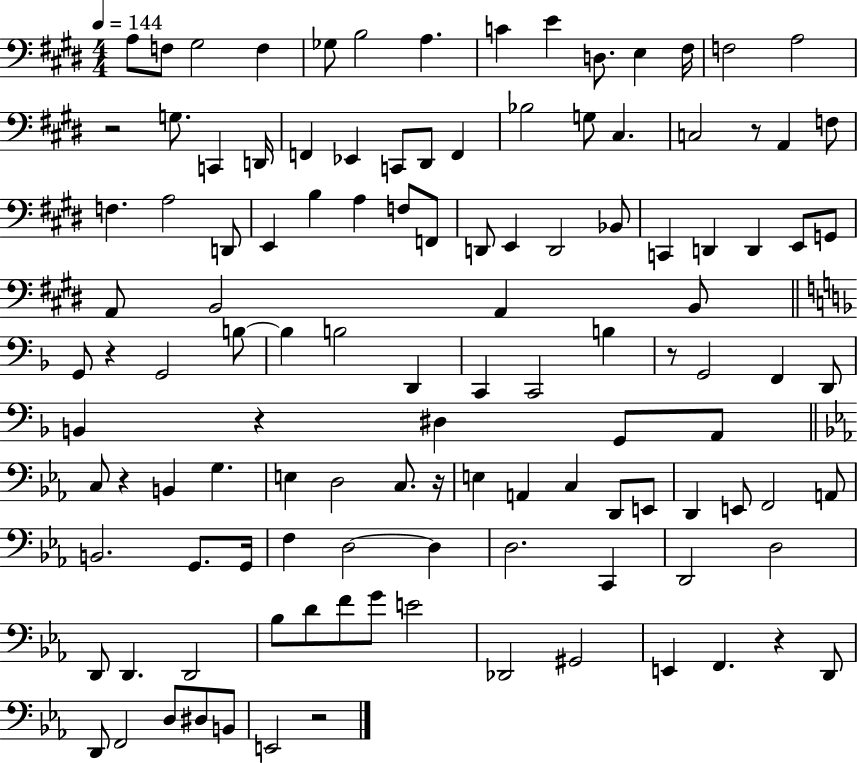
A3/e F3/e G#3/h F3/q Gb3/e B3/h A3/q. C4/q E4/q D3/e. E3/q F#3/s F3/h A3/h R/h G3/e. C2/q D2/s F2/q Eb2/q C2/e D#2/e F2/q Bb3/h G3/e C#3/q. C3/h R/e A2/q F3/e F3/q. A3/h D2/e E2/q B3/q A3/q F3/e F2/e D2/e E2/q D2/h Bb2/e C2/q D2/q D2/q E2/e G2/e A2/e B2/h A2/q B2/e G2/e R/q G2/h B3/e B3/q B3/h D2/q C2/q C2/h B3/q R/e G2/h F2/q D2/e B2/q R/q D#3/q G2/e A2/e C3/e R/q B2/q G3/q. E3/q D3/h C3/e. R/s E3/q A2/q C3/q D2/e E2/e D2/q E2/e F2/h A2/e B2/h. G2/e. G2/s F3/q D3/h D3/q D3/h. C2/q D2/h D3/h D2/e D2/q. D2/h Bb3/e D4/e F4/e G4/e E4/h Db2/h G#2/h E2/q F2/q. R/q D2/e D2/e F2/h D3/e D#3/e B2/e E2/h R/h